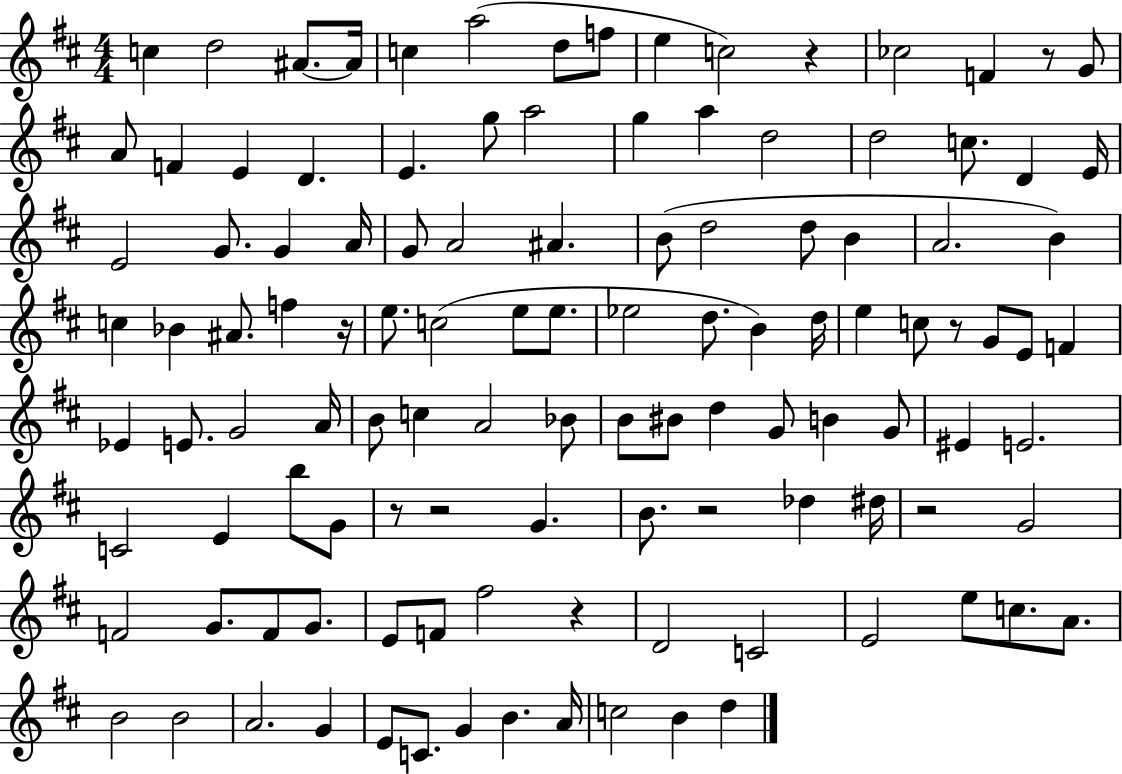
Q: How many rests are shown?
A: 9